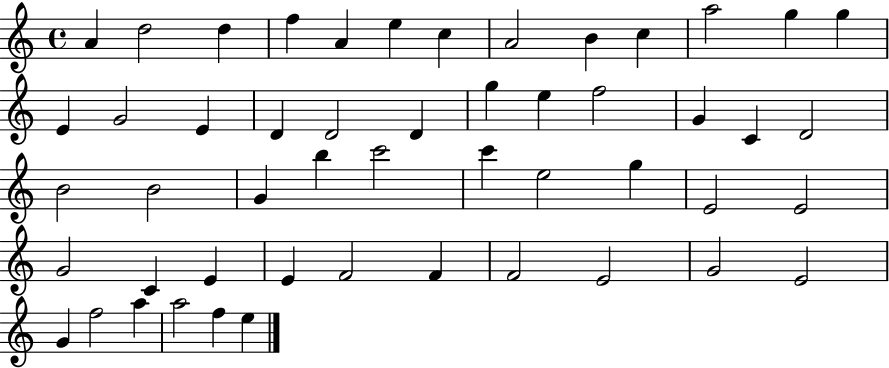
A4/q D5/h D5/q F5/q A4/q E5/q C5/q A4/h B4/q C5/q A5/h G5/q G5/q E4/q G4/h E4/q D4/q D4/h D4/q G5/q E5/q F5/h G4/q C4/q D4/h B4/h B4/h G4/q B5/q C6/h C6/q E5/h G5/q E4/h E4/h G4/h C4/q E4/q E4/q F4/h F4/q F4/h E4/h G4/h E4/h G4/q F5/h A5/q A5/h F5/q E5/q